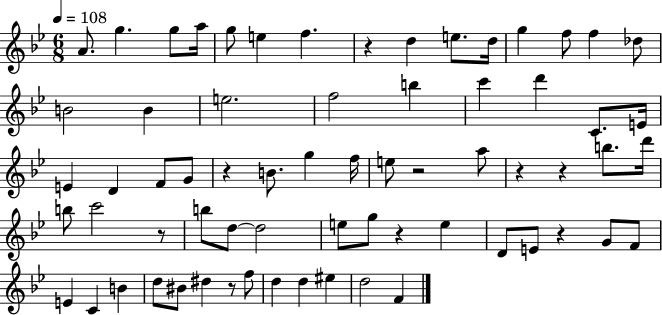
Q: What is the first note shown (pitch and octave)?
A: A4